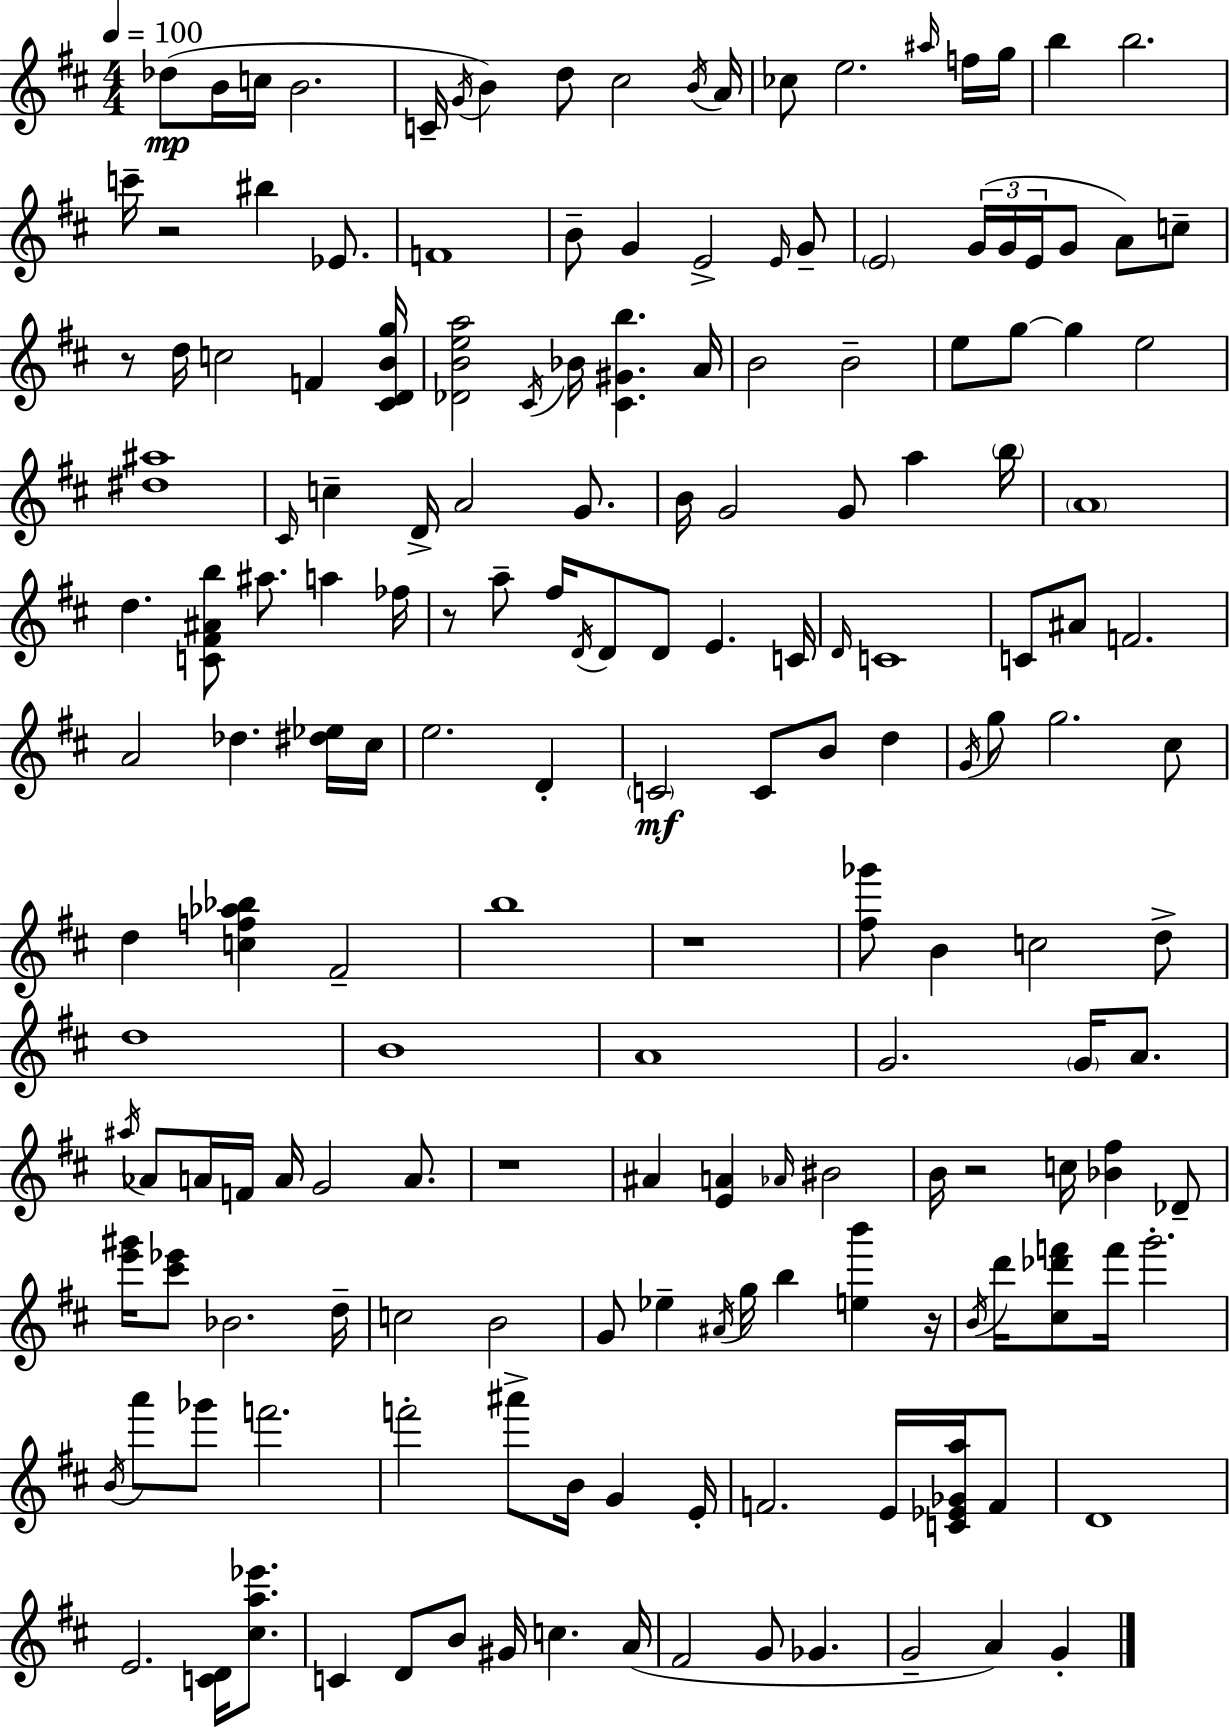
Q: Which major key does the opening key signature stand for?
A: D major